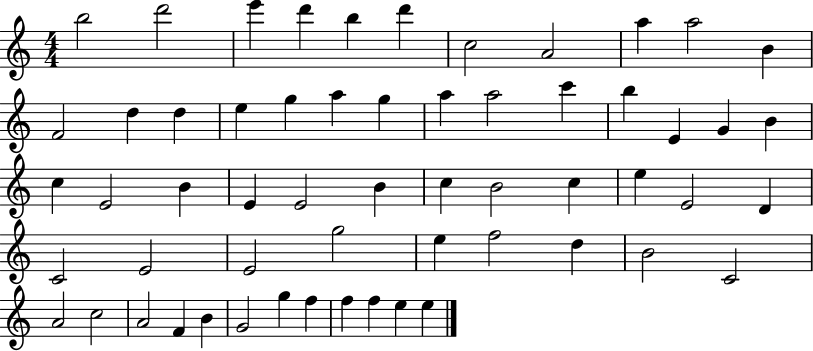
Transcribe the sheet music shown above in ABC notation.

X:1
T:
M:4/4
L:1/8
K:C
b4 d'4 | e'2 d'2 b2 d'2 | c4 A4 | a2 a4 B2 |
F4 d2 d2 | e2 g2 a2 g2 | a2 a4 c'2 | b2 E2 G2 B2 |
c2 E4 B2 | E2 E4 B2 | c2 B4 c2 | e2 E4 D2 |
C4 E4 | E4 g4 | e2 f4 d2 | B4 C4 |
A4 c4 | A4 F2 B2 | G4 g2 f2 | f2 f2 e2 e2 |]